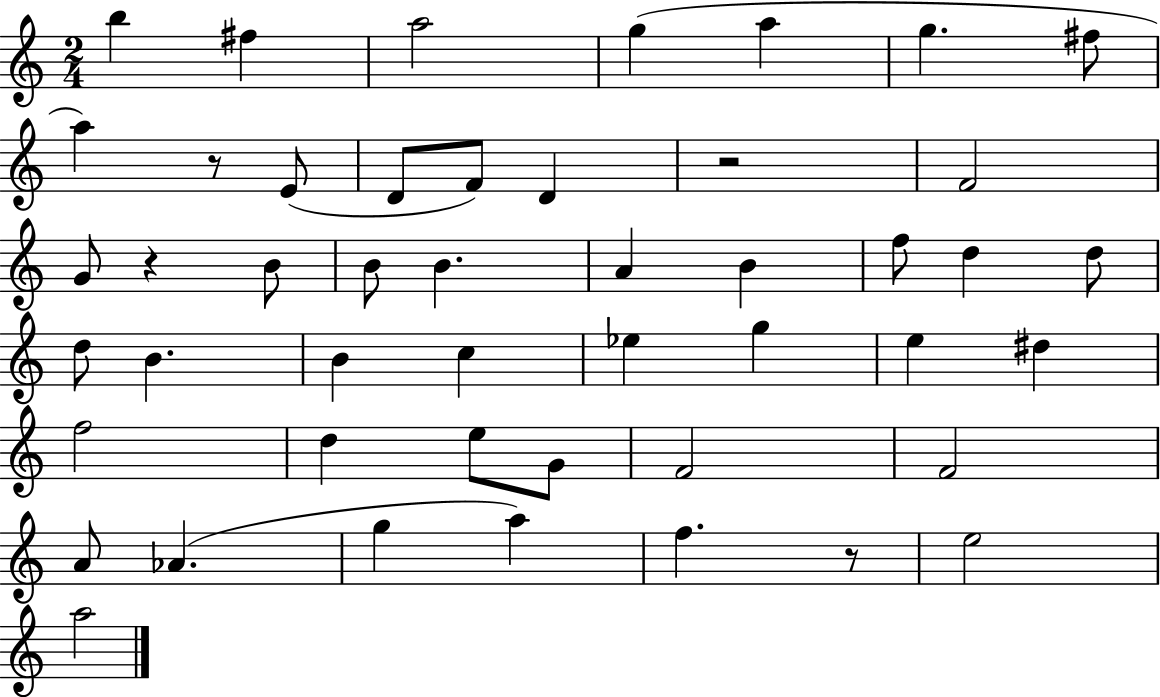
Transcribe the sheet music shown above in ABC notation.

X:1
T:
M:2/4
L:1/8
K:C
b2 ^f2 | a4 | (g2 a2 | g3 ^f |
a2) z (E | D F) D2 | z4 | F4 |
G z2 B | B B3 | A2 B2 | f d2 d |
d B3 | B2 c2 | _e2 g2 | e2 ^d2 |
f4 | d2 e G | F4 | F4 |
A (_A3 | g2 a2) | f3 z | e4 |
a4 |]